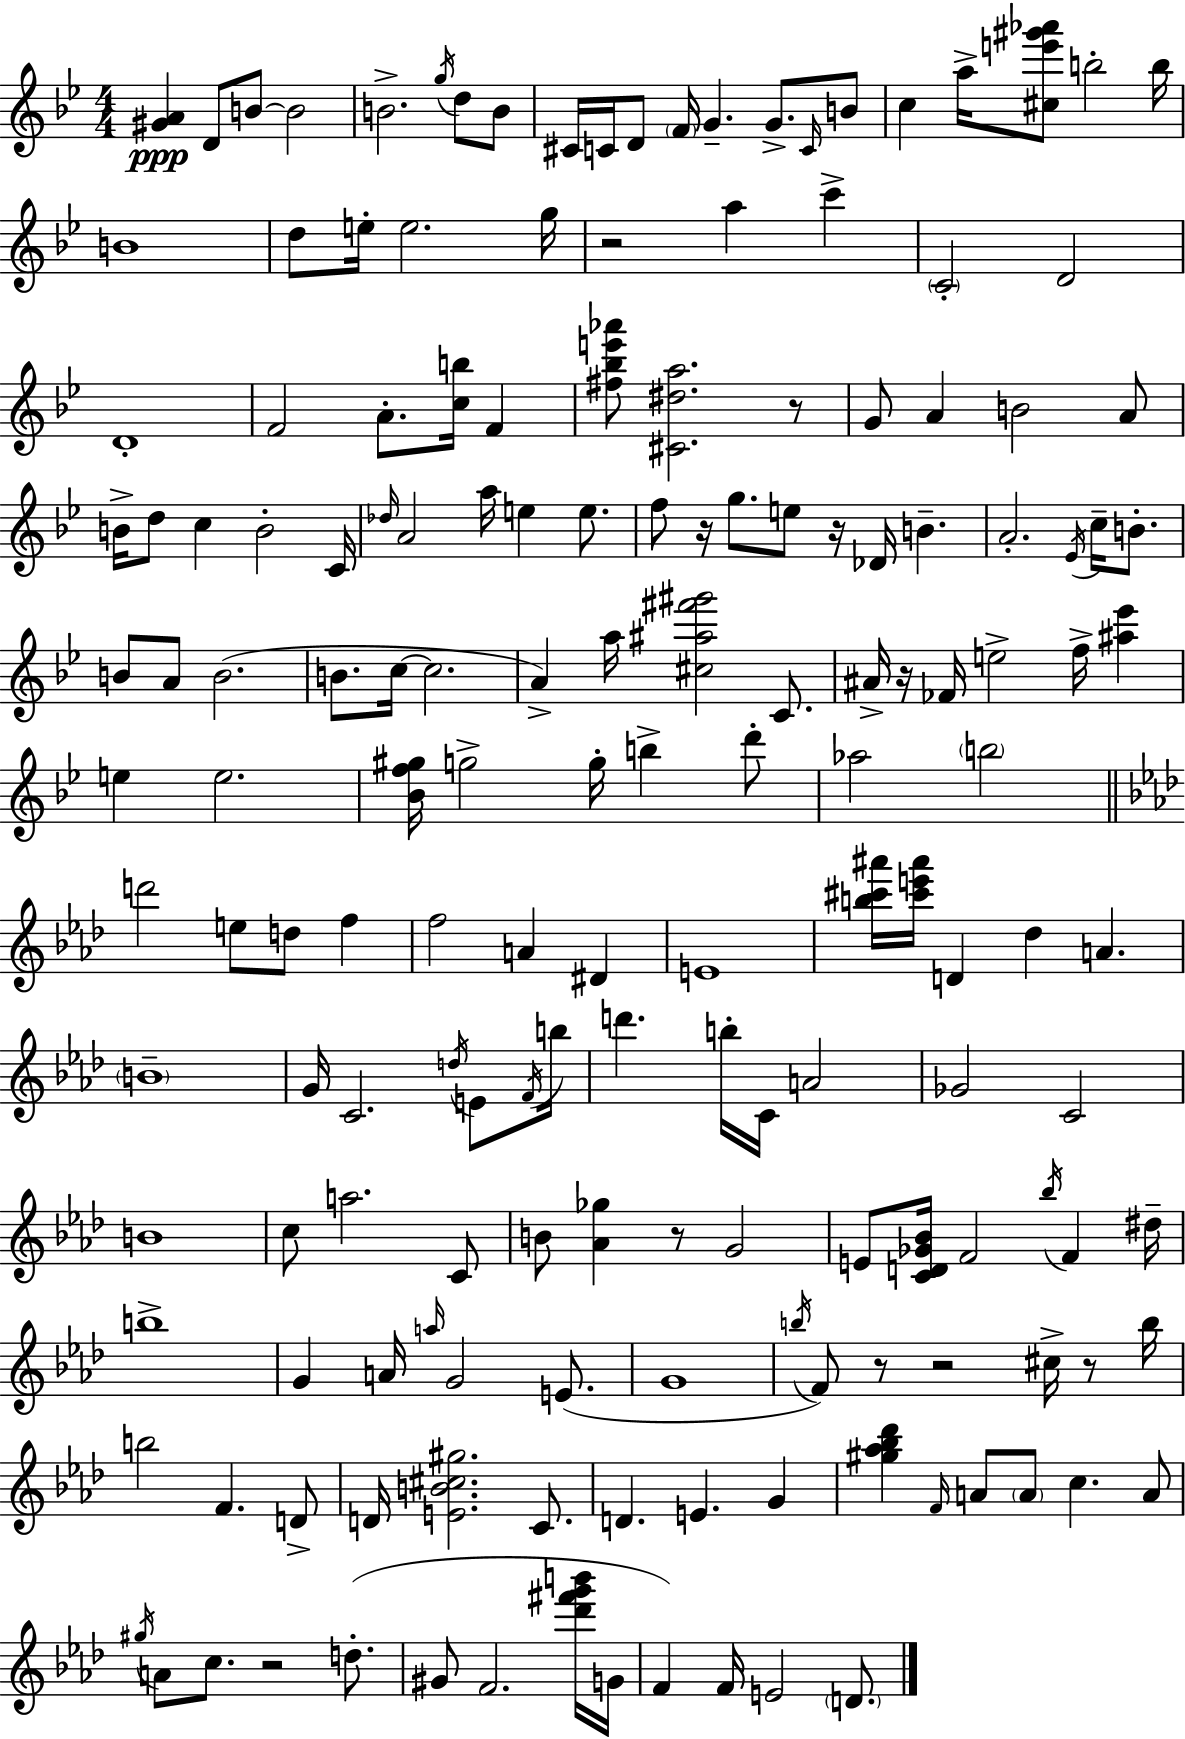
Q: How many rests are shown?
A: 10